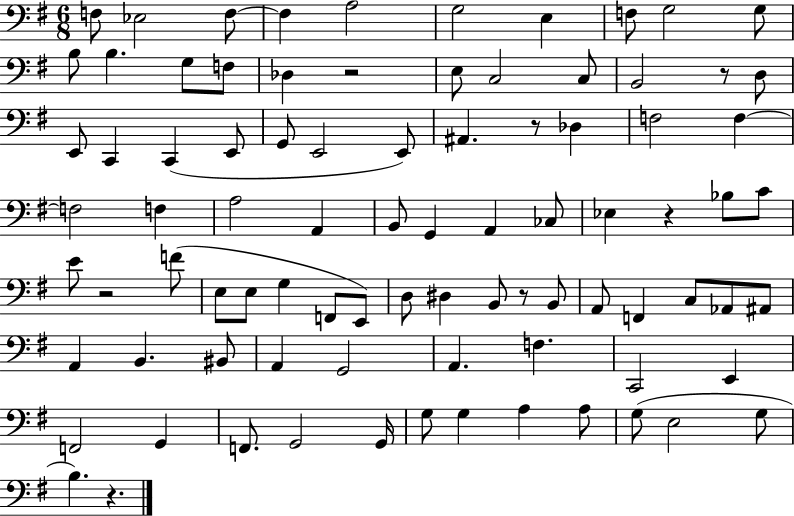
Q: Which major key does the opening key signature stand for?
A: G major